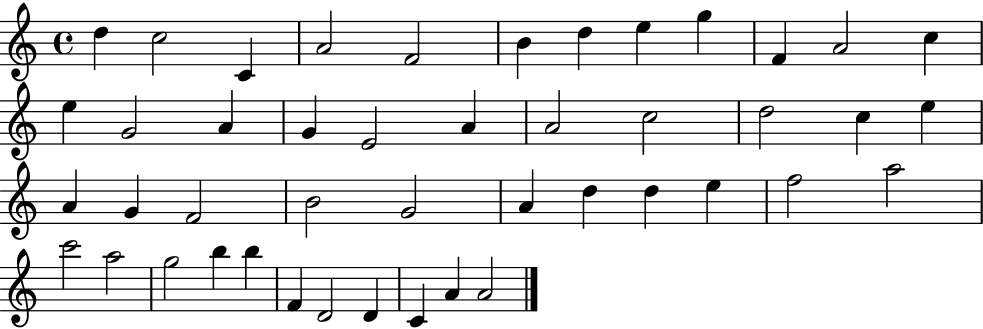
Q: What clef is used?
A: treble